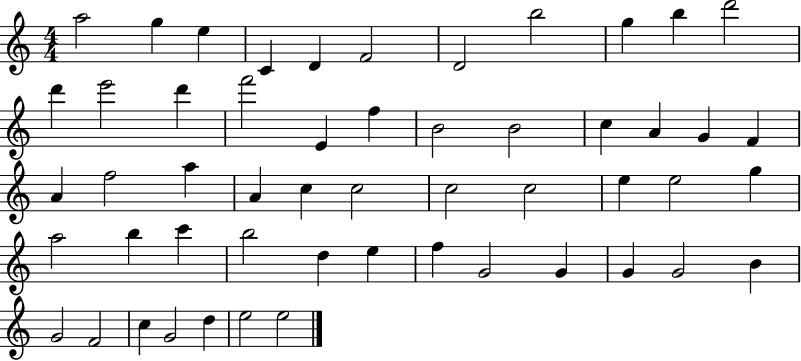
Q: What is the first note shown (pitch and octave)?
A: A5